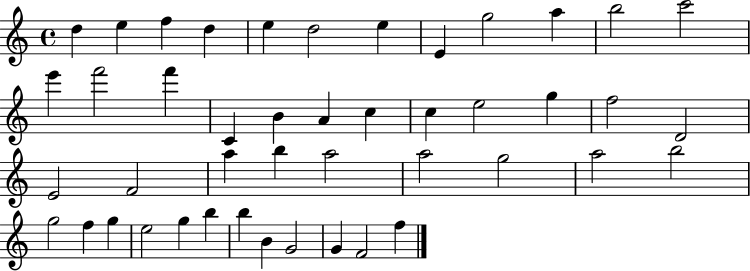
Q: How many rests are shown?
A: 0